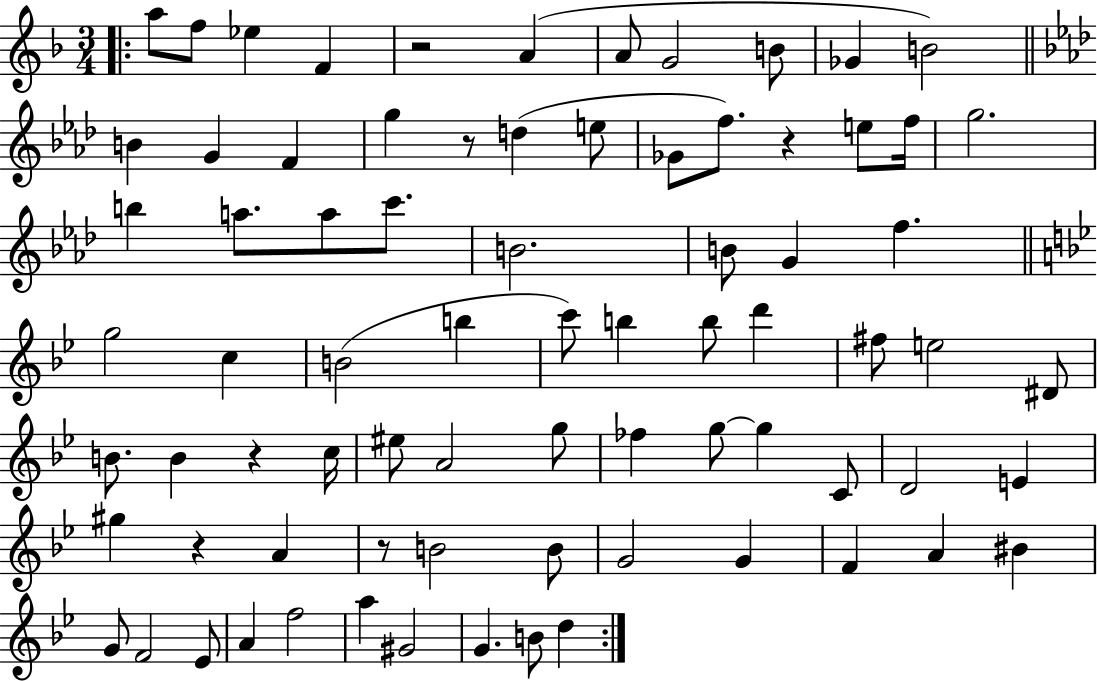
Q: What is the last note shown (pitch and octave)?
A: D5